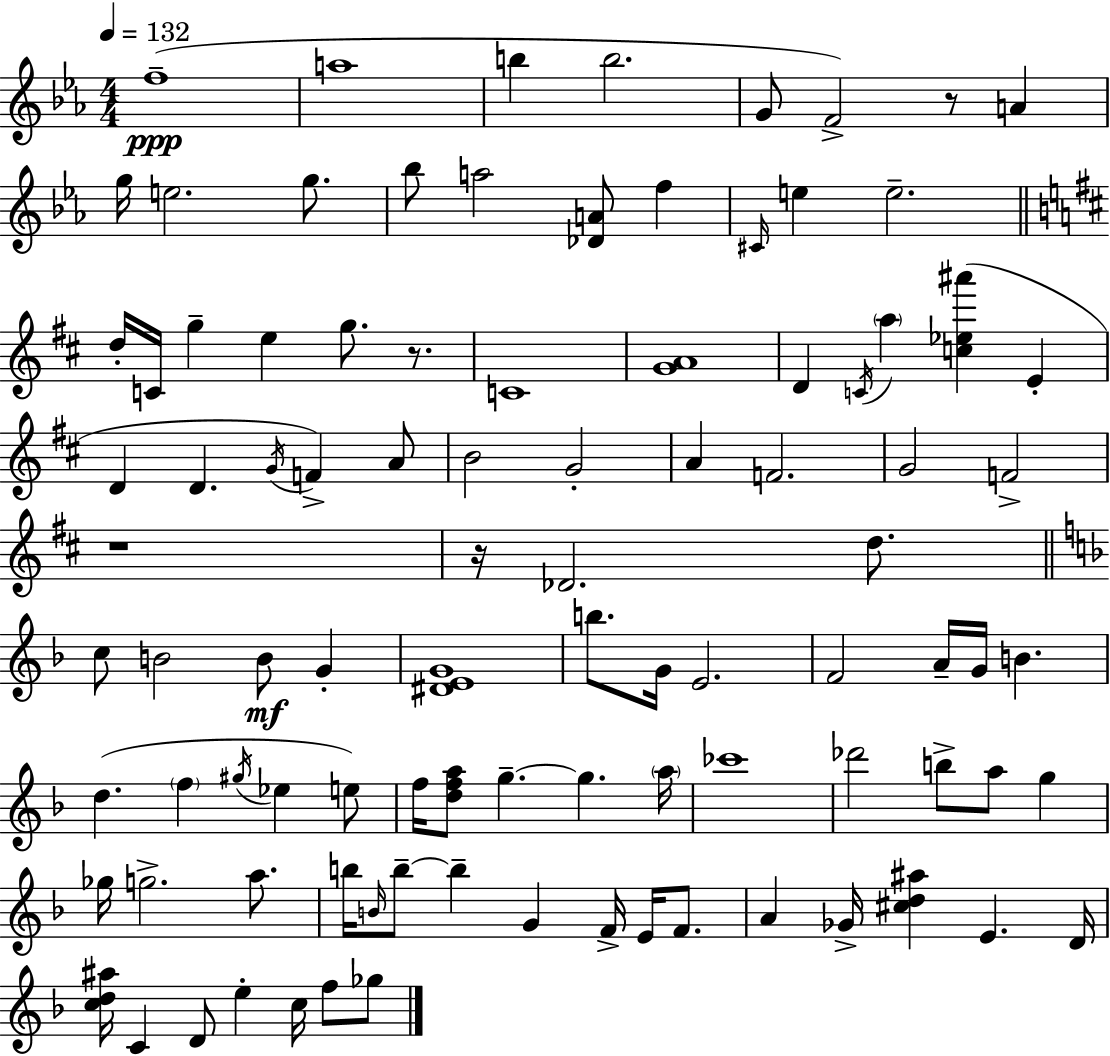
F5/w A5/w B5/q B5/h. G4/e F4/h R/e A4/q G5/s E5/h. G5/e. Bb5/e A5/h [Db4,A4]/e F5/q {C#4/s} E5/q E5/h. D5/s C4/s G5/q E5/q G5/e. R/e. C4/w [G4,A4]/w D4/q {C4/s} A5/q [C5,Eb5,A#6]/q E4/q D4/q D4/q. {G4/s} F4/q A4/e B4/h G4/h A4/q F4/h. G4/h F4/h R/w R/s Db4/h. D5/e. C5/e B4/h B4/e G4/q [D#4,E4,G4]/w B5/e. G4/s E4/h. F4/h A4/s G4/s B4/q. D5/q. F5/q {G#5/s} Eb5/q E5/e F5/s [D5,F5,A5]/e G5/q. G5/q. A5/s Cb6/w Db6/h B5/e A5/e G5/q Gb5/s G5/h. A5/e. B5/s {B4/s} B5/e B5/q G4/q F4/s E4/s F4/e. A4/q Gb4/s [C#5,D5,A#5]/q E4/q. D4/s [C5,D5,A#5]/s C4/q D4/e E5/q C5/s F5/e Gb5/e